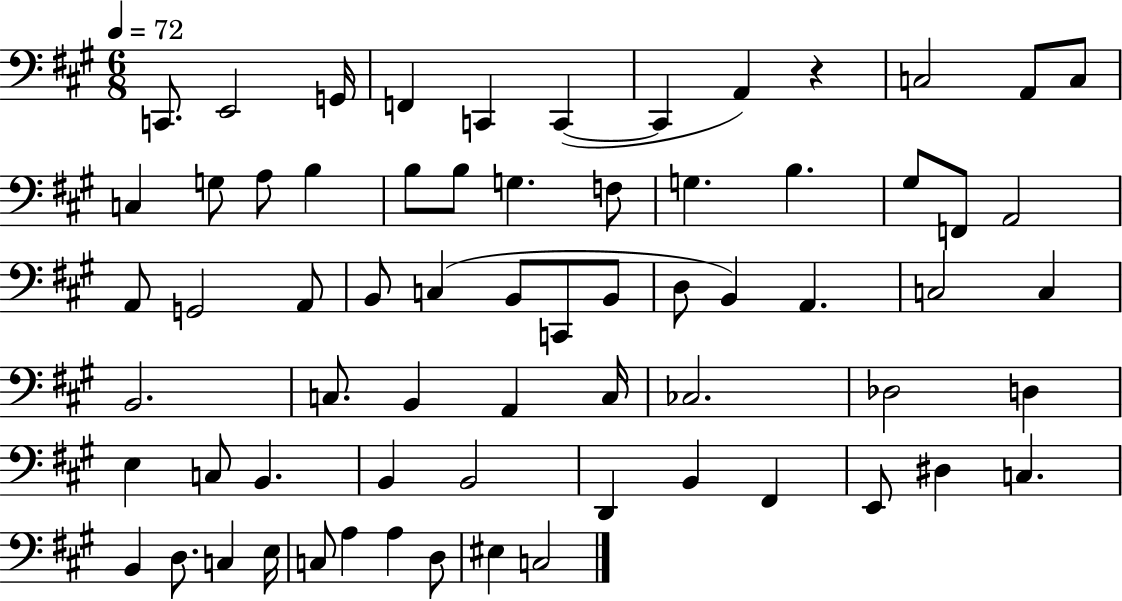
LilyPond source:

{
  \clef bass
  \numericTimeSignature
  \time 6/8
  \key a \major
  \tempo 4 = 72
  c,8. e,2 g,16 | f,4 c,4 c,4~( | c,4 a,4) r4 | c2 a,8 c8 | \break c4 g8 a8 b4 | b8 b8 g4. f8 | g4. b4. | gis8 f,8 a,2 | \break a,8 g,2 a,8 | b,8 c4( b,8 c,8 b,8 | d8 b,4) a,4. | c2 c4 | \break b,2. | c8. b,4 a,4 c16 | ces2. | des2 d4 | \break e4 c8 b,4. | b,4 b,2 | d,4 b,4 fis,4 | e,8 dis4 c4. | \break b,4 d8. c4 e16 | c8 a4 a4 d8 | eis4 c2 | \bar "|."
}